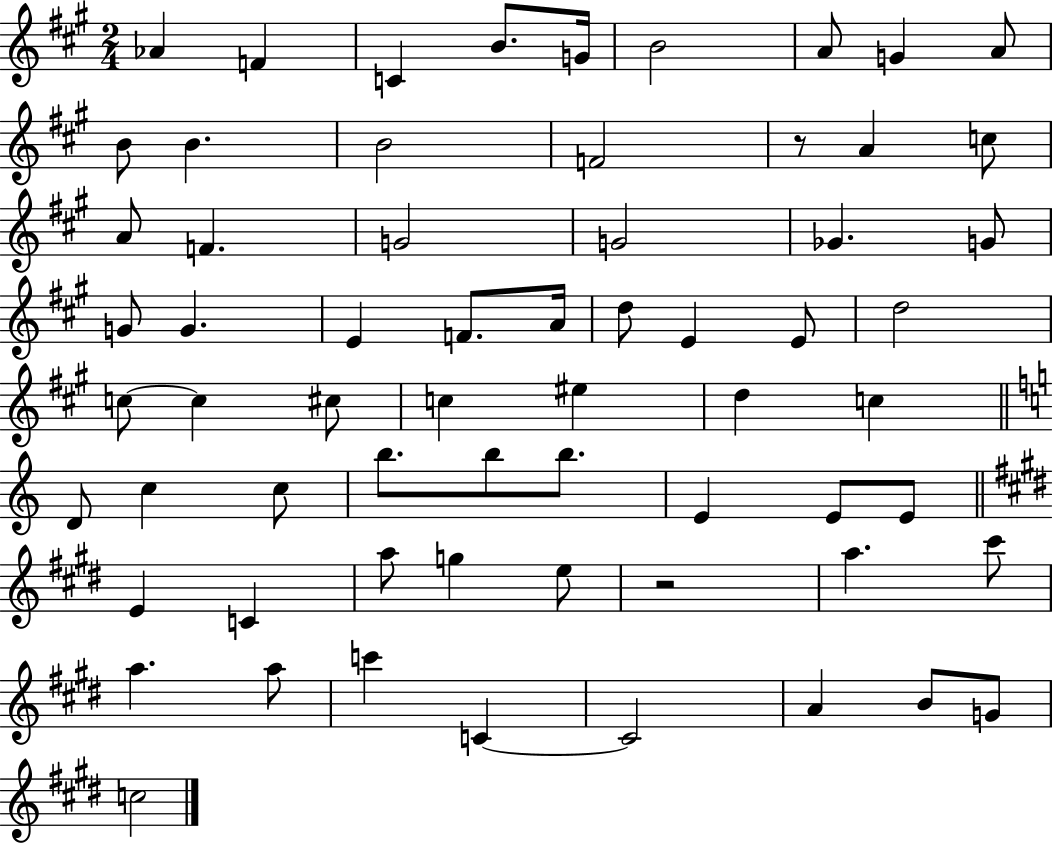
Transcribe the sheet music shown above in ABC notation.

X:1
T:
M:2/4
L:1/8
K:A
_A2 =F2 | =C2 B3/2 =G/2 | B4 | A =G2 A |
B B3 | B4 | =F4 | z A2 =c |
A =F3 | =G4 | =G4 | _G3 =G |
=G =G3 | E2 =F3/2 A/2 | d E2 E | d4 |
=c- =c2 ^c | =c2 ^e2 | d2 =c2 ||
K:Am
D c2 c | b3/2 b b3/2 | E2 E E ||
K:E
E2 =C2 | a =g2 e | z4 | a3 c' |
a3 a | =c'2 =C2- | =C4 | A2 B =G |
=c4 |]